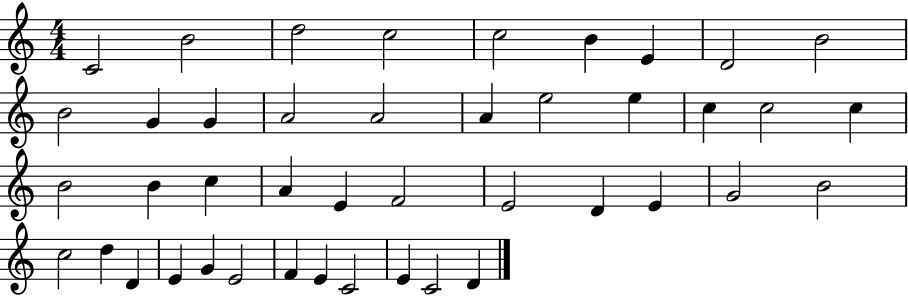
C4/h B4/h D5/h C5/h C5/h B4/q E4/q D4/h B4/h B4/h G4/q G4/q A4/h A4/h A4/q E5/h E5/q C5/q C5/h C5/q B4/h B4/q C5/q A4/q E4/q F4/h E4/h D4/q E4/q G4/h B4/h C5/h D5/q D4/q E4/q G4/q E4/h F4/q E4/q C4/h E4/q C4/h D4/q